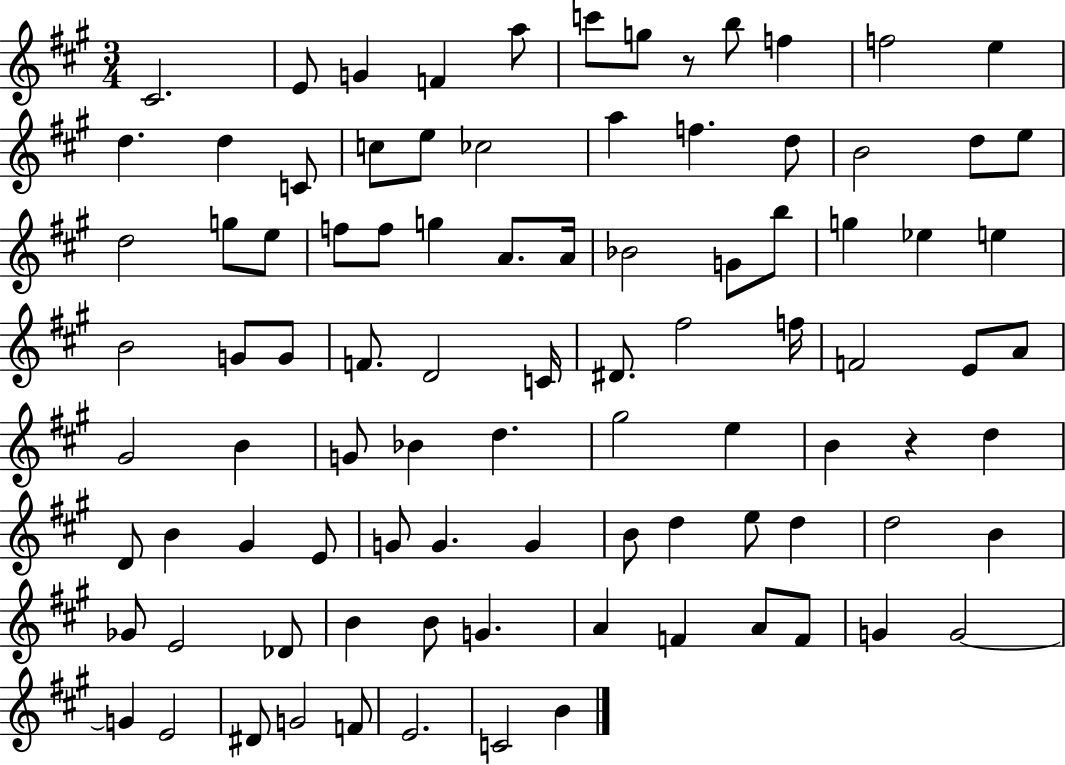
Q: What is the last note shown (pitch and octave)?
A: B4